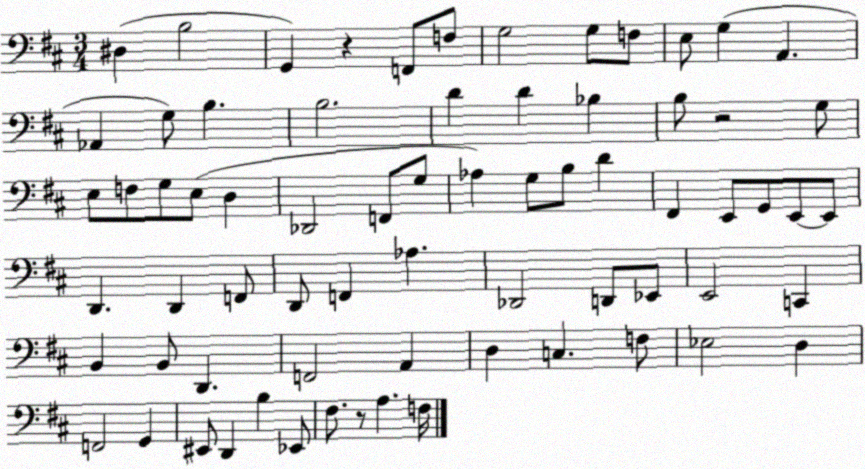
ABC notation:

X:1
T:
M:3/4
L:1/8
K:D clef=bass
(^D,2 B,4 | G,,2) z2 =F,, =F, | G,4 G, =F, | E, (G,2 A,,3 |
_A,,2 G,) B,3 | B,6 | D2 D2 _B,2 | B, z4 G, |
E, =F, G, (E, D,2 | _D,,4 =F,, G, | _A,2) G, B, D2 | F,,2 E,, G,, E,,- E,, |
D,,3 D,,2 =F,, | D,, =F,,2 _A,3 | _D,,4 =D,, _E,, | E,,4 =C,,2 |
B,,2 B,, D,,3 | =F,,4 A,,2 | D,2 =C,3 =F, | _E,4 D,2 |
=F,,4 G,,2 | ^E,, D,,2 B,2 _E,, | F,3/2 z A,3 =F,/2 |]